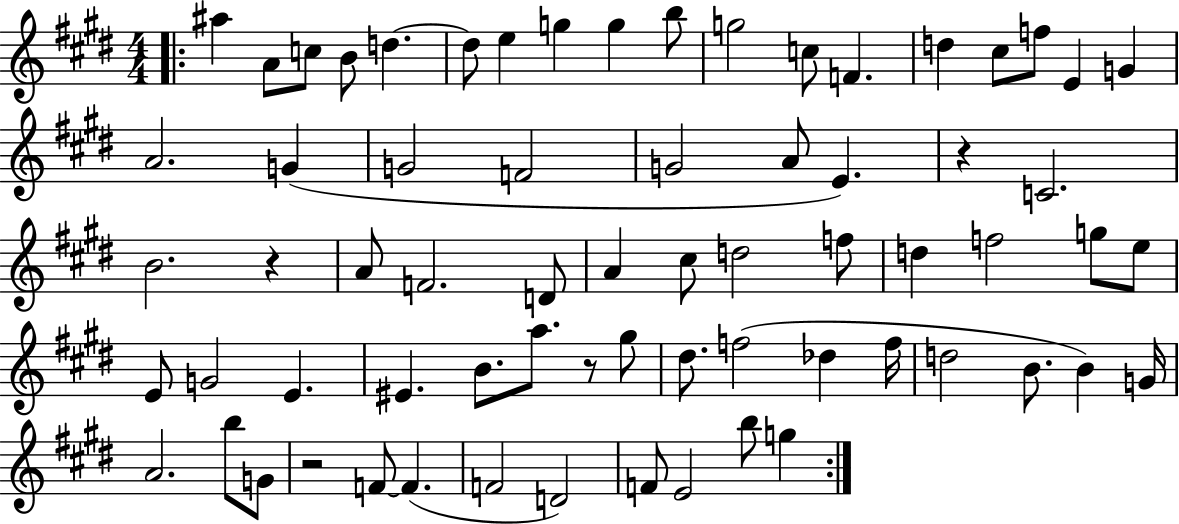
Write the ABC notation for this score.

X:1
T:
M:4/4
L:1/8
K:E
|: ^a2 =A =c B =d3- | =d e2 =g2 =g2 b | =g4 =c =F3 | =d2 c =f E2 =G2 |
A6 (=G2 | =G4 =F4 | =G4 A E3) | z2 =C6 |
B6 z2 | A =F6 =D | A2 c =d4 =f | =d2 =f4 =g e |
E =G4 E3 | ^E3 B3/2 a3/2 z g | d3/2 (=f4 _d2 =f/2 | =d4 B3/2 B2) =G/2 |
A6 b =G | z4 =F- (=F3 | =F4 =D4) | =F E4 b =g2 :|